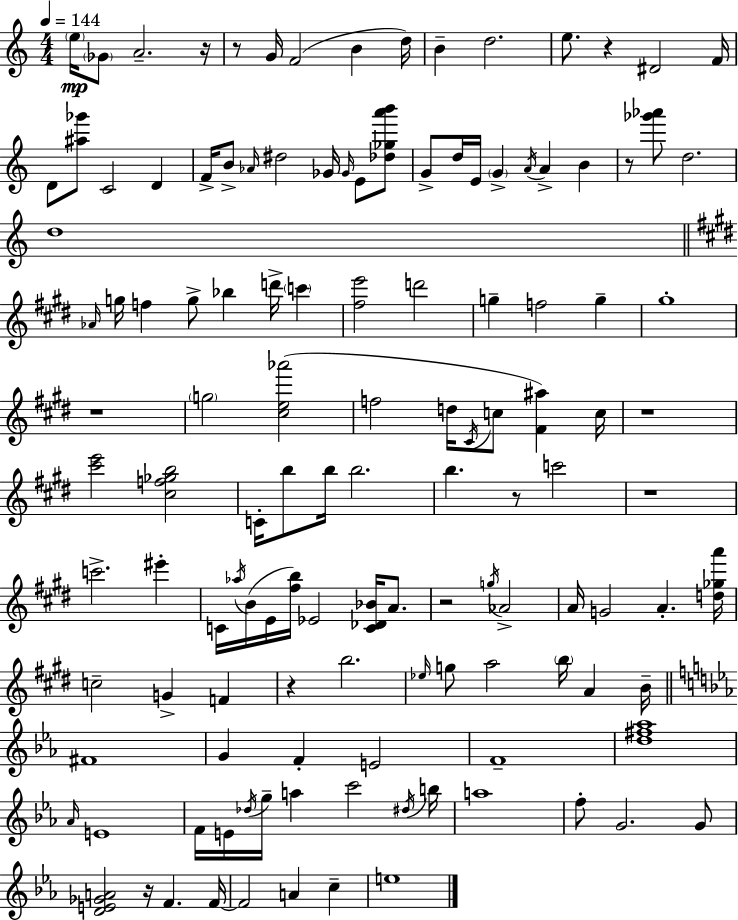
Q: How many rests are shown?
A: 11